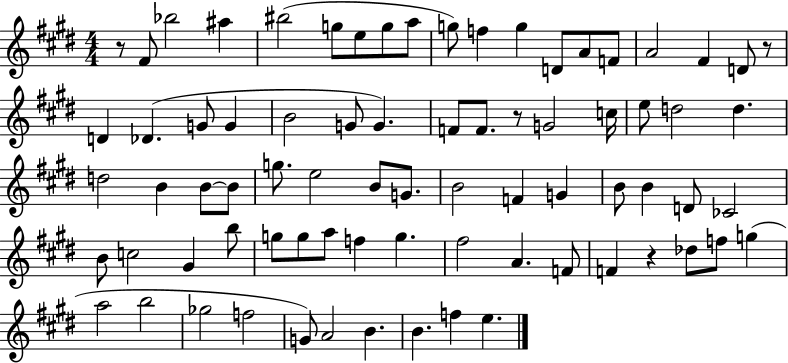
X:1
T:
M:4/4
L:1/8
K:E
z F _b4 ^a2 | (^b4 =g e =g a | =g) =f2 =g2 =D A =F | A4 F2 =D z |
=D2 (_D3 =G =G2 | B4 =G =G3) | =F =F3/2 z =G4 =c/2 | e =d4 =d3 |
=d4 B2 B- B | =g3/2 e4 B =G3/2 | B4 =F2 =G2 | B B2 =D _C4 |
B =c4 G2 b | =g =g a =f2 =g3 | f4 A3 =F | =F2 z2 _d =f (=g2 |
a4 b4 | _g4 =f4 | =G) A4 B3 | B3 =f2 e3 |]